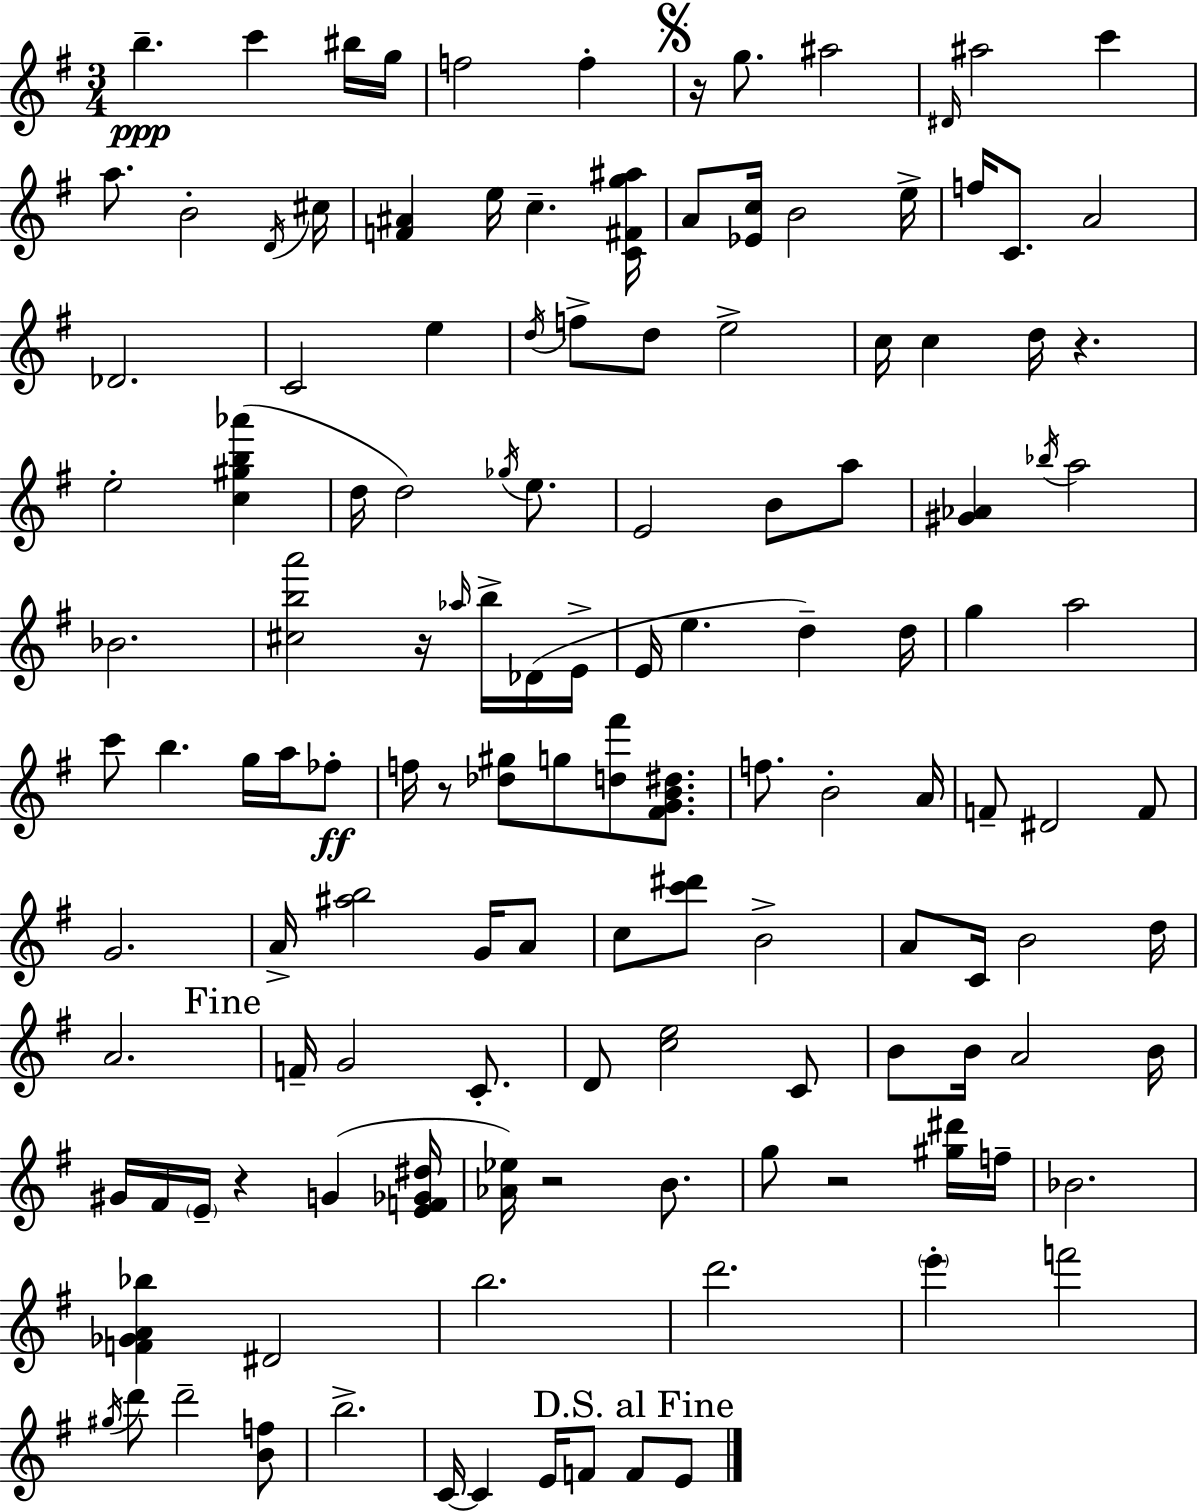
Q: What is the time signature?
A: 3/4